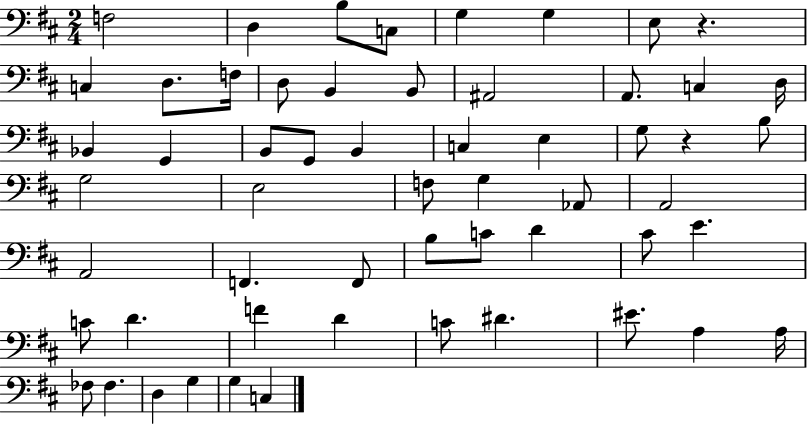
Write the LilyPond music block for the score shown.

{
  \clef bass
  \numericTimeSignature
  \time 2/4
  \key d \major
  f2 | d4 b8 c8 | g4 g4 | e8 r4. | \break c4 d8. f16 | d8 b,4 b,8 | ais,2 | a,8. c4 d16 | \break bes,4 g,4 | b,8 g,8 b,4 | c4 e4 | g8 r4 b8 | \break g2 | e2 | f8 g4 aes,8 | a,2 | \break a,2 | f,4. f,8 | b8 c'8 d'4 | cis'8 e'4. | \break c'8 d'4. | f'4 d'4 | c'8 dis'4. | eis'8. a4 a16 | \break fes8 fes4. | d4 g4 | g4 c4 | \bar "|."
}